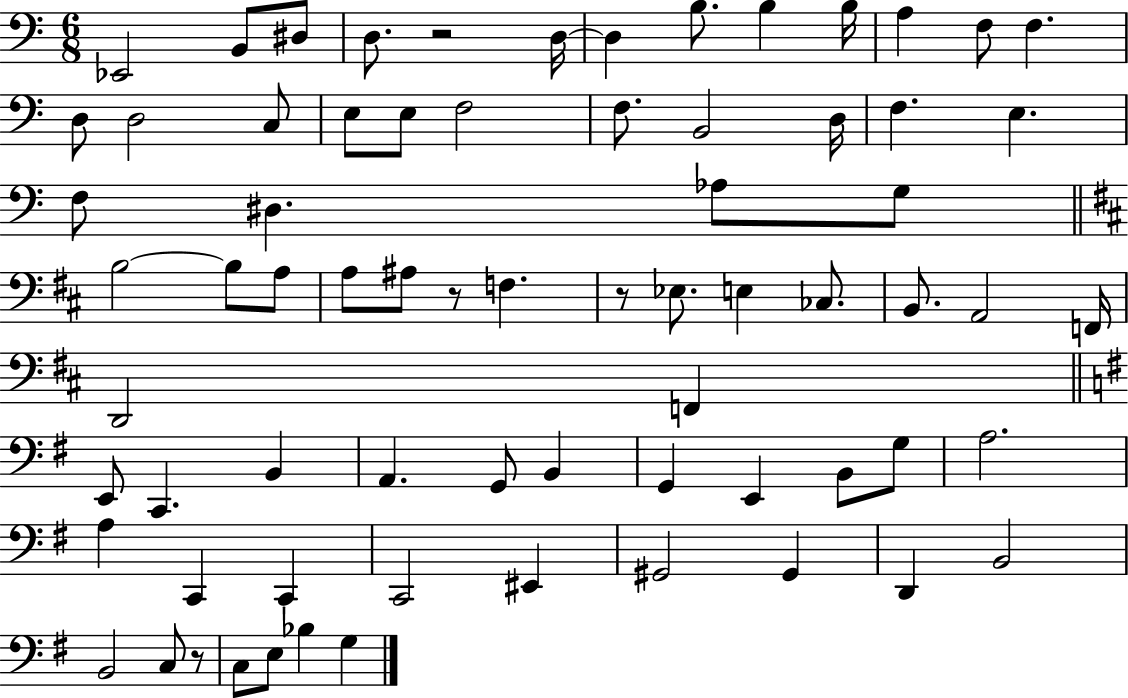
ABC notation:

X:1
T:
M:6/8
L:1/8
K:C clef=bass
_E,,4 B,, ^D, | D,3/2 z4 D,/2- | D,2 B,3/2 B,2 B,/2 | A,2 F, F,3 |
D, D,4 C, | E, E, F,4 | F,3/2 B,,4 D,/2 | F,3 E,3 |
F, ^D,3 _A, G, ||
K:Bm clef=bass
B,4- B, A, | A, ^A, z =F,3 | z _E,3/2 =E,2 _C,3/2 | B,,3/2 A,,4 =F,,/2 |
D,,4 =F,,2 ||
K:G clef=bass
E,, C,,3 B,,2 | A,,3 G,, B,,2 | G,,2 E,,2 B,, G, | A,6 |
A,2 C,,2 C,,2 | C,,4 ^E,,2 | ^G,,4 ^G,,2 | D,,2 B,,4 |
B,,4 C, z | C, E, _B,2 G,2 |]